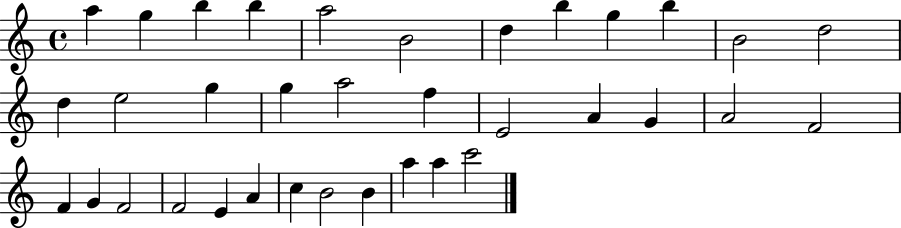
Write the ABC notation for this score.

X:1
T:
M:C
L:1/8
K:C
a2 g2 b2 b2 | a4 B4 | d2 b2 g2 b2 | B4 d4 |
d2 e4 g2 | g2 a4 f2 | E4 A2 G2 | A4 F4 |
F2 G2 F4 | F4 E2 A2 | c2 B4 B2 | a2 a2 c'4 |]